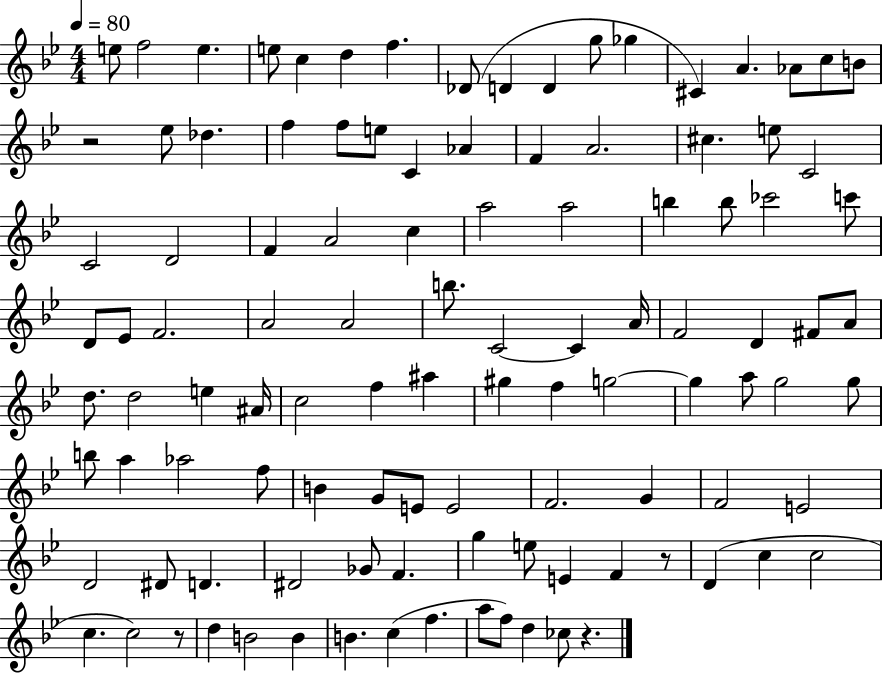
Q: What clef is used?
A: treble